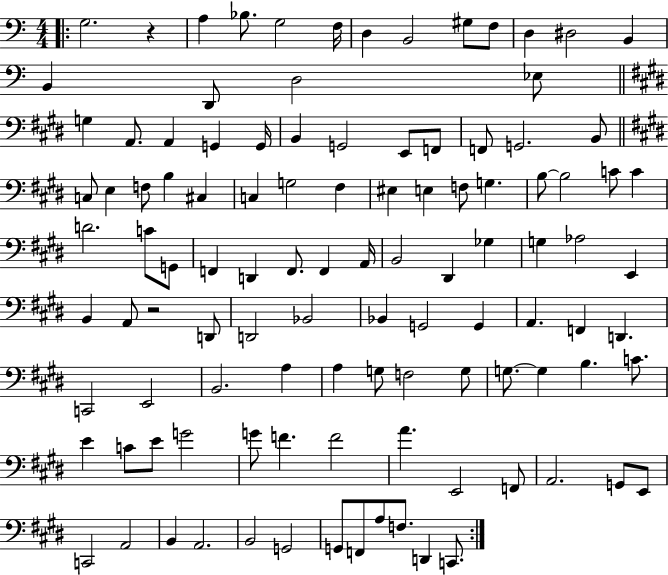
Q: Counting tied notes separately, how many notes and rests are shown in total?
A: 108